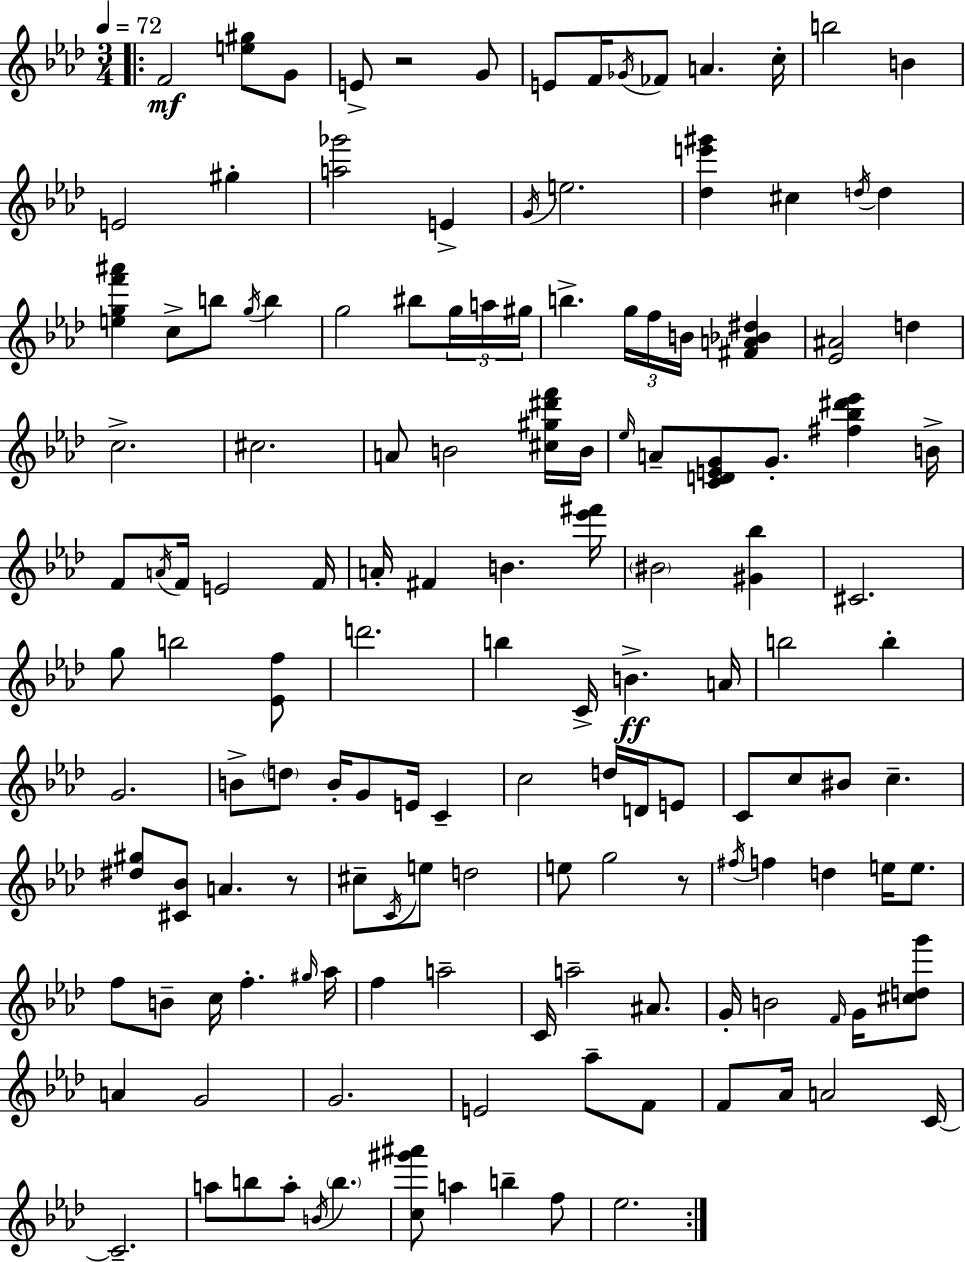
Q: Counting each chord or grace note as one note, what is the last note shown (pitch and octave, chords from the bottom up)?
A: Eb5